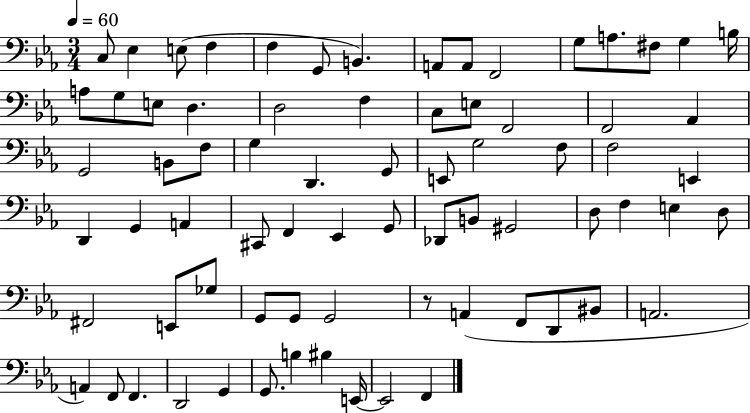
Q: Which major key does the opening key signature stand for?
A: Eb major